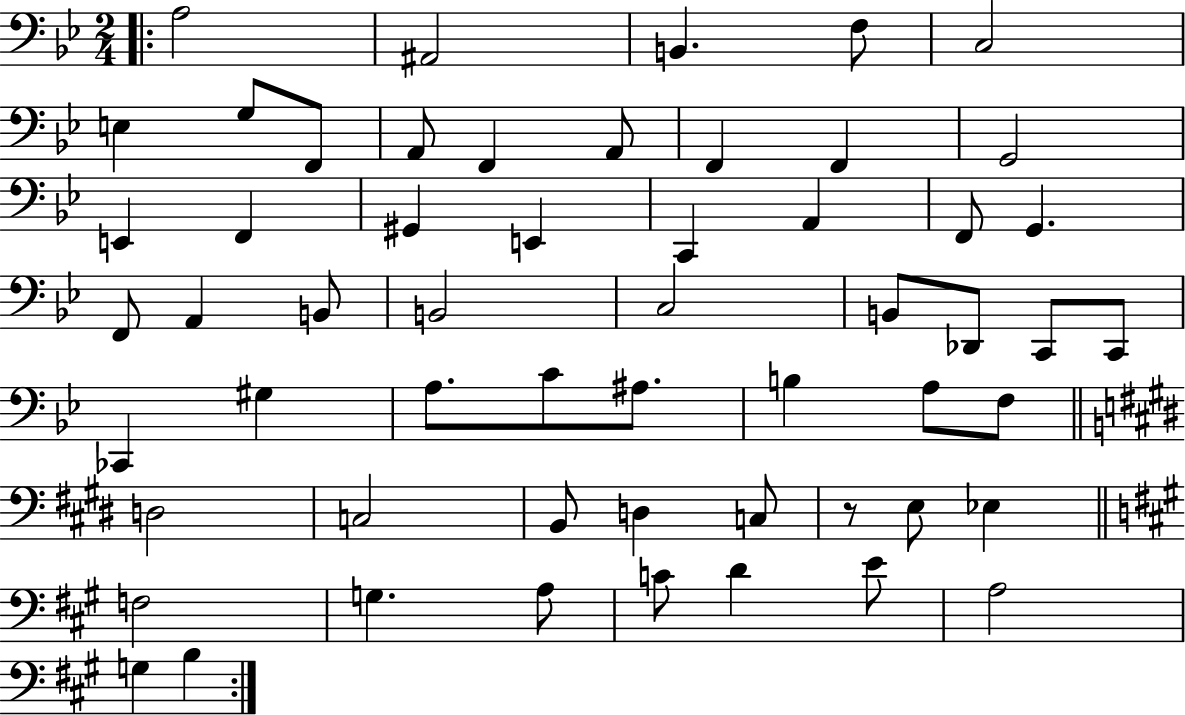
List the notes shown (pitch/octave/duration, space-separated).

A3/h A#2/h B2/q. F3/e C3/h E3/q G3/e F2/e A2/e F2/q A2/e F2/q F2/q G2/h E2/q F2/q G#2/q E2/q C2/q A2/q F2/e G2/q. F2/e A2/q B2/e B2/h C3/h B2/e Db2/e C2/e C2/e Cb2/q G#3/q A3/e. C4/e A#3/e. B3/q A3/e F3/e D3/h C3/h B2/e D3/q C3/e R/e E3/e Eb3/q F3/h G3/q. A3/e C4/e D4/q E4/e A3/h G3/q B3/q